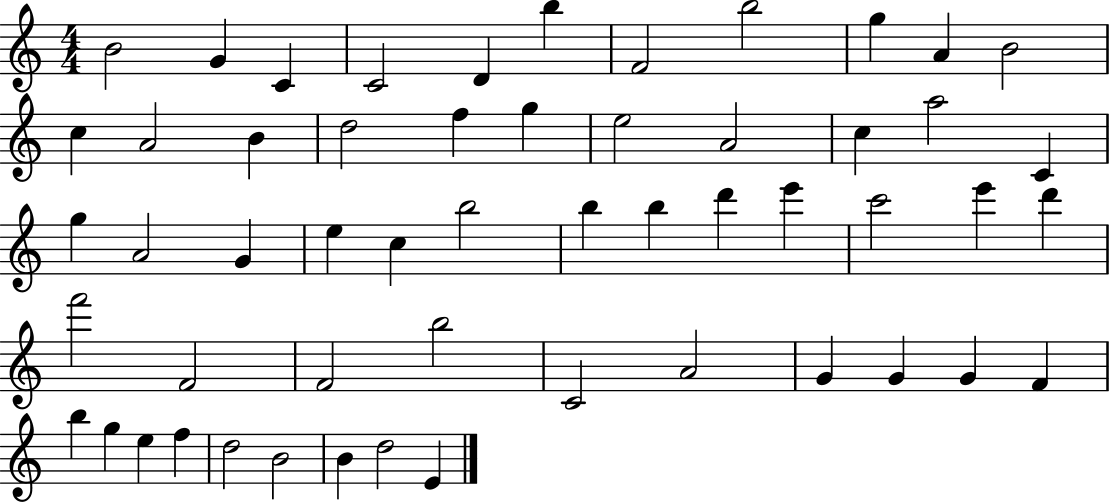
X:1
T:
M:4/4
L:1/8
K:C
B4 G2 C2 | C4 D2 b2 | F4 b4 | g2 A2 B4 |
c2 A4 B2 | d4 f2 g2 | e4 A4 | c2 a4 C2 |
g2 A4 G2 | e2 c2 b4 | b2 b2 d'2 e'2 | c'4 e'2 d'2 |
f'4 F4 | F4 b4 | C4 A4 | G2 G2 G2 F2 |
b2 g2 e2 f2 | d4 B4 | B2 d4 E2 |]